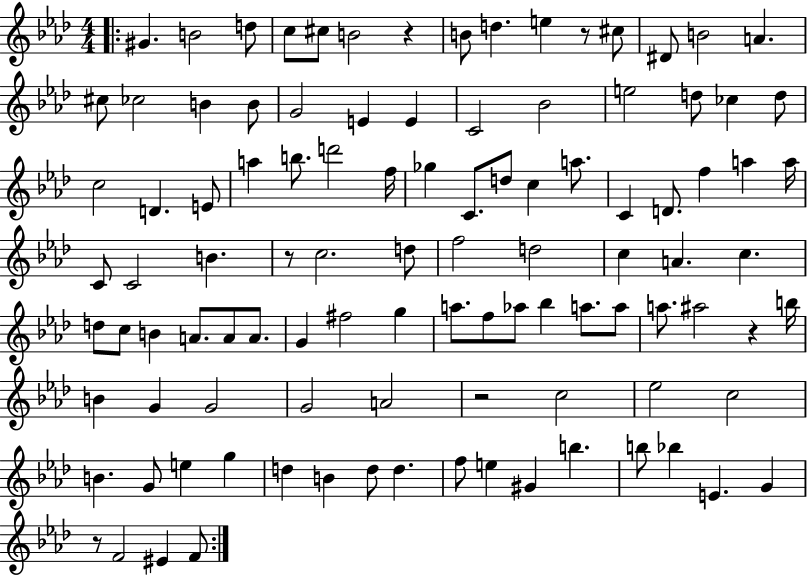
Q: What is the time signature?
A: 4/4